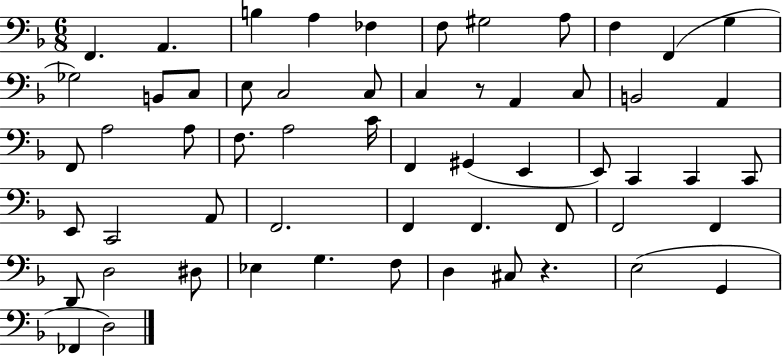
{
  \clef bass
  \numericTimeSignature
  \time 6/8
  \key f \major
  f,4. a,4. | b4 a4 fes4 | f8 gis2 a8 | f4 f,4( g4 | \break ges2) b,8 c8 | e8 c2 c8 | c4 r8 a,4 c8 | b,2 a,4 | \break f,8 a2 a8 | f8. a2 c'16 | f,4 gis,4( e,4 | e,8) c,4 c,4 c,8 | \break e,8 c,2 a,8 | f,2. | f,4 f,4. f,8 | f,2 f,4 | \break d,8 d2 dis8 | ees4 g4. f8 | d4 cis8 r4. | e2( g,4 | \break fes,4 d2) | \bar "|."
}